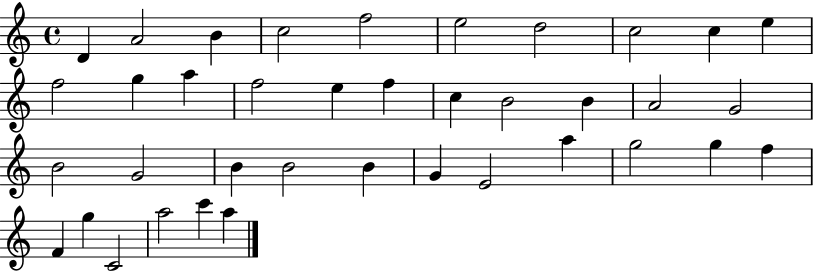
X:1
T:
M:C
L:1/8
K:C
D2 A4 B2 | c4 f4 | e4 d4 | c4 c2 e2 |
f4 g2 a2 | f4 e2 f2 | c2 B4 B2 | A4 G4 |
B4 G4 | B2 B4 B2 | G2 E4 a2 | g4 g2 f2 |
F2 g2 C4 | a4 c'2 a2 |]